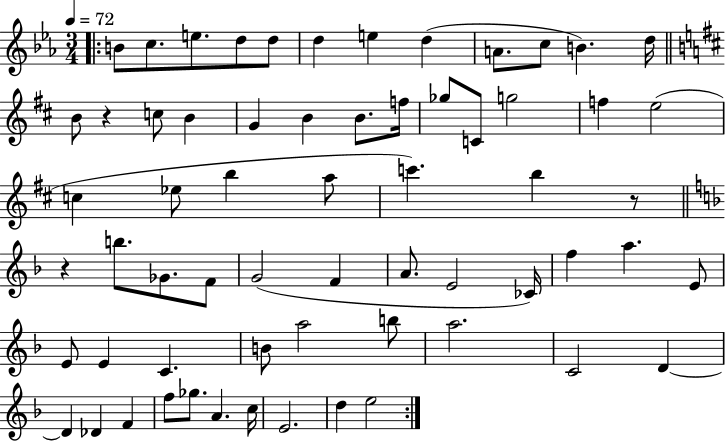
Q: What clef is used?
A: treble